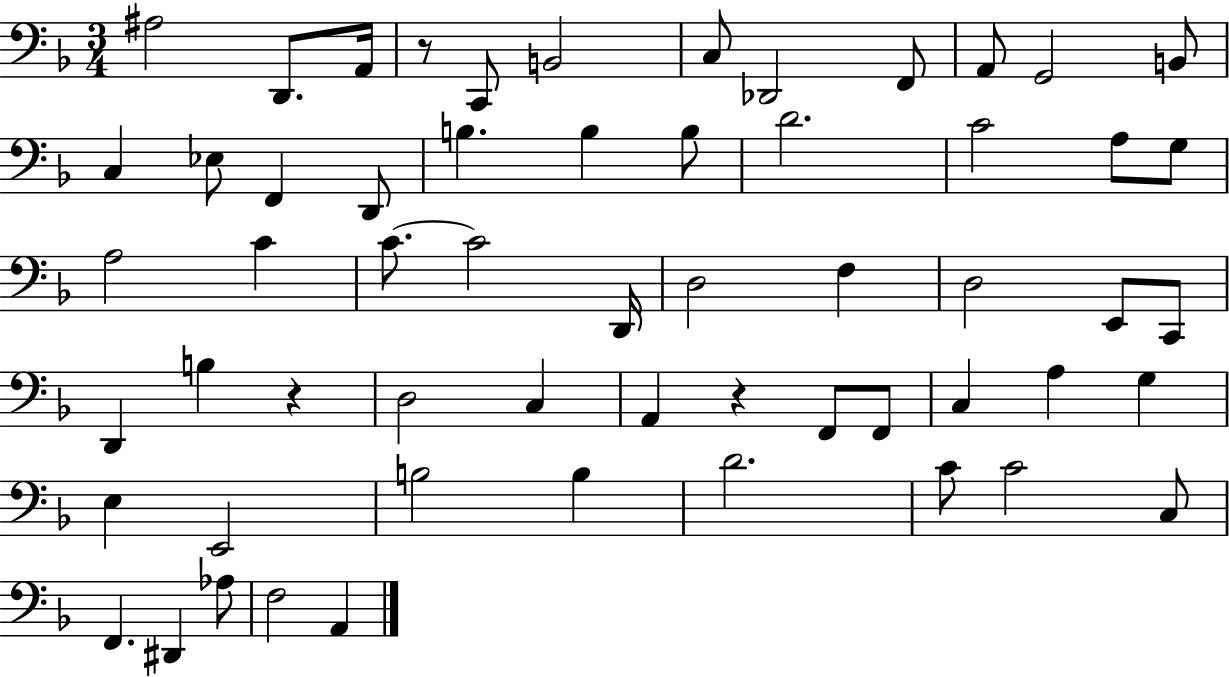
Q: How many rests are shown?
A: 3